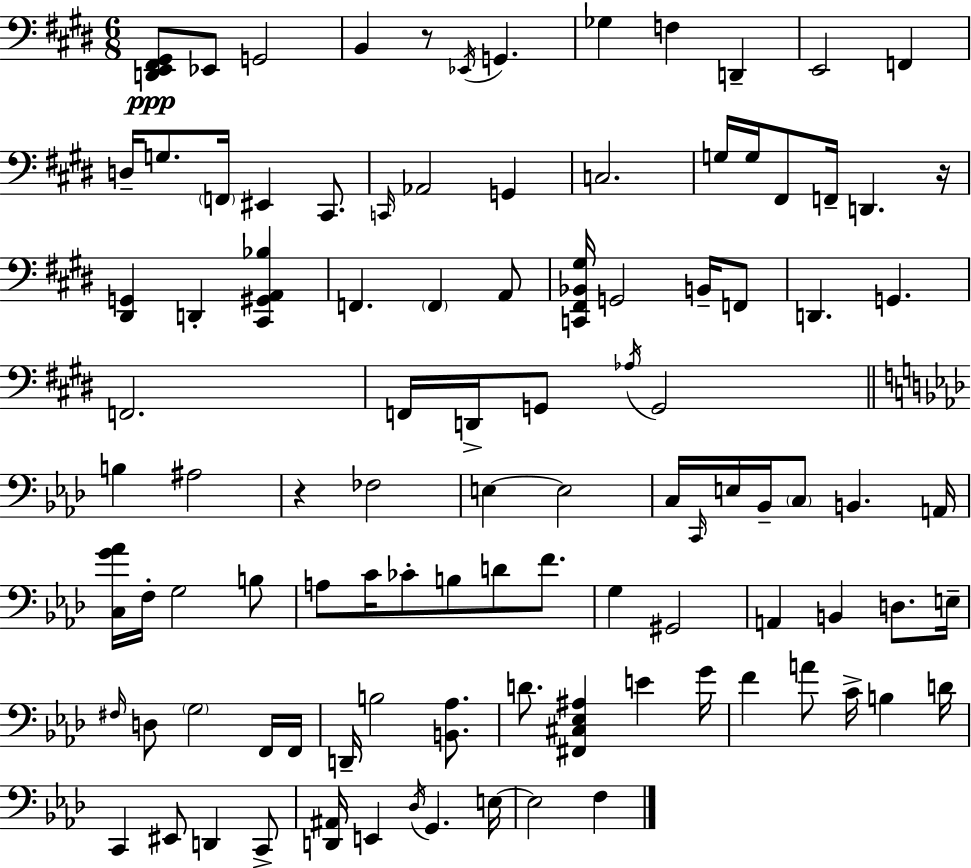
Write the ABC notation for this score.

X:1
T:
M:6/8
L:1/8
K:E clef=bass
!ppp![=D,,E,,F,,G,,] _E,, =G,,4 | B,,2 z {/_E,,/2} =G,,3 | _G,2 =F,2 !tenuto!=D,,2 | E,,4 =F,,2 |
!tenuto!=D,/2 =G,3/2 =F,,/2 ^E,,2 C,,3/2 | {=C,,/2} _A,,4 =G,,2 | =C,6 | =G,/2 =G,/2 F,, !tenuto!=F,,/2 =D,,3 z/2 |
[D,,=G,,]2 .=D,,2 [C,,^G,,A,,_B,]2 | =F,,3 =F,,2 A,, | [=C,,F,,_B,,G,]/2 =G,,4 !tenuto!=B,,/2 =F,, | =D,,3 =G,,3 |
=F,,6 | =F,,/2 !accent!=D,,/2 =G,, {/_A,/2} =G,,4 ||
K:Ab clef=bass
=B,2 ^A,4 | z2 _F,4 | =E,2- =E,4 | C,/2 {C,,/2} =E,/2 !tenuto!B,,/2 C, =B,,3 =A,,/2 |
[C,GA]/2 .F,/2 G,4 =B, | =A, C/2 ._C =B, =D F3/2 | G,2 ^G,,4 | =A,,2 =B,,2 =D,3/2 !tenuto!=E,/2 |
{^F,/2} =D, G,4 =F,,/2 =F,,/2 | !tenuto!=D,,/2 =B,4 [=B,,A,]3/2 | =D3/2 [^F,,^C,E,^A,]2 =E2 G/2 | F2 =A !accent!C/2 =B,2 =D/2 |
C,,2 ^E,, =D,,2 !accent!C,, | [=D,,^A,,]/2 =E,,2 {/_D,/2} G,,3 =E,/2- | =E,4 F,2 |]